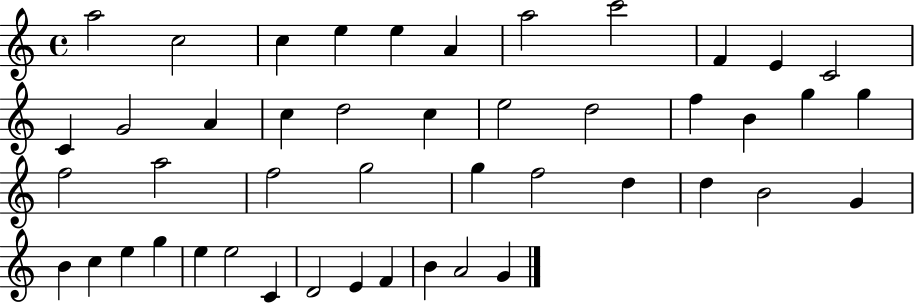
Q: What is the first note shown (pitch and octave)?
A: A5